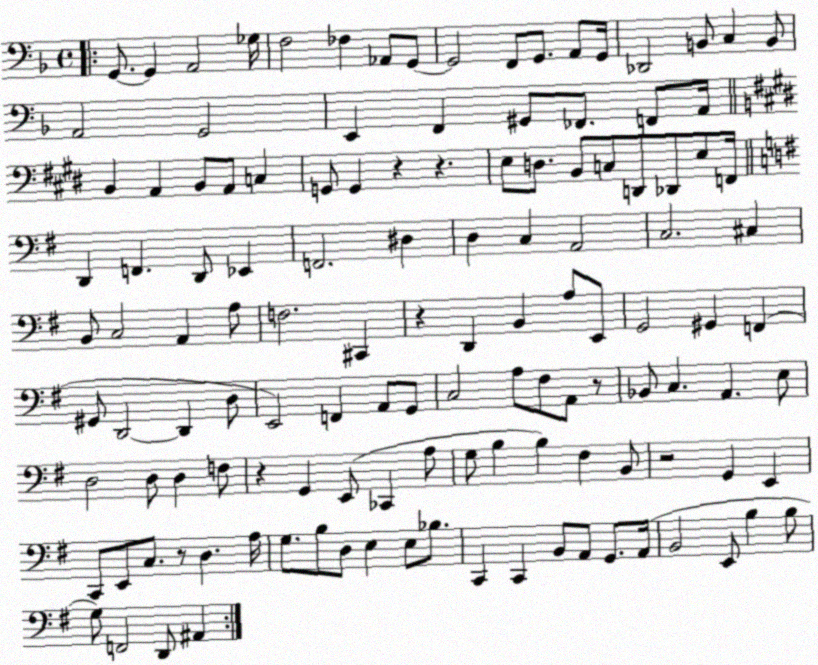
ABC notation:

X:1
T:
M:C
L:1/8
K:F clef=bass
|: G,,3/2- G,,2 A,,4 _G,/2 | F,4 _F,2 _A,, G,,- | G,,4 F,, G,,3/2 A,, G,,/2 | _D,,4 =B,, C,2 =B,, |
A,,4 G,,4 | E,,2 F,,2 ^G,, _F,,3/2 =F,, A,,/2 ||
K:E clef=bass
B,,2 A,,2 B,, A,, =C,2 | =G,, =G,,2 z2 z3 | E, =D,3/2 B,, =C, =D,, _D,, E, =F,,/2 ||
K:Em clef=bass
D,,2 =F,,3 D,, _E,,2 | =F,,6 ^D,2 | D,2 C,2 A,,4 | C,6 ^C,2 |
B,, C,4 A,,2 A, | =F,6 ^C,,2 | z2 D,,2 B,,2 A, E,, | G,,4 ^G,,2 (=F,,2 |
^G,, D,,4- D,,2 D, | E,,4) =F,,2 A,, G,, | C,4 A, F, A,, z | _B,, C,3 A,,3 E, |
D,4 D, D,2 =F, | z2 G,,2 (E,, _C,,2 A, | G, B,2 B,2) F,2 B,, | z4 G,,2 E,,2 |
C,, E,, C,3/2 z D,3 A,/2 | G,3/2 B, D, E,2 E, _B,3/2 | C,,2 C,,2 B,, A,, G,,3/2 (A,,/2 | B,,4 E,, B,2 B, |
G,) =F,,4 D,, ^A,,2 :|